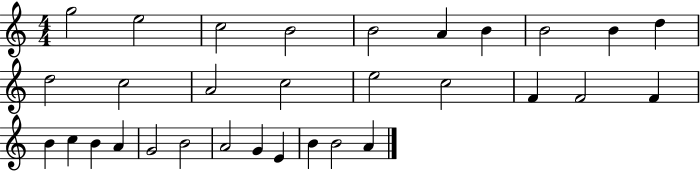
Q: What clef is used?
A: treble